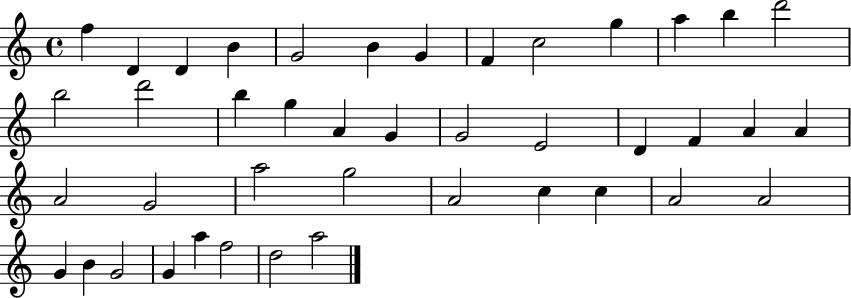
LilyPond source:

{
  \clef treble
  \time 4/4
  \defaultTimeSignature
  \key c \major
  f''4 d'4 d'4 b'4 | g'2 b'4 g'4 | f'4 c''2 g''4 | a''4 b''4 d'''2 | \break b''2 d'''2 | b''4 g''4 a'4 g'4 | g'2 e'2 | d'4 f'4 a'4 a'4 | \break a'2 g'2 | a''2 g''2 | a'2 c''4 c''4 | a'2 a'2 | \break g'4 b'4 g'2 | g'4 a''4 f''2 | d''2 a''2 | \bar "|."
}